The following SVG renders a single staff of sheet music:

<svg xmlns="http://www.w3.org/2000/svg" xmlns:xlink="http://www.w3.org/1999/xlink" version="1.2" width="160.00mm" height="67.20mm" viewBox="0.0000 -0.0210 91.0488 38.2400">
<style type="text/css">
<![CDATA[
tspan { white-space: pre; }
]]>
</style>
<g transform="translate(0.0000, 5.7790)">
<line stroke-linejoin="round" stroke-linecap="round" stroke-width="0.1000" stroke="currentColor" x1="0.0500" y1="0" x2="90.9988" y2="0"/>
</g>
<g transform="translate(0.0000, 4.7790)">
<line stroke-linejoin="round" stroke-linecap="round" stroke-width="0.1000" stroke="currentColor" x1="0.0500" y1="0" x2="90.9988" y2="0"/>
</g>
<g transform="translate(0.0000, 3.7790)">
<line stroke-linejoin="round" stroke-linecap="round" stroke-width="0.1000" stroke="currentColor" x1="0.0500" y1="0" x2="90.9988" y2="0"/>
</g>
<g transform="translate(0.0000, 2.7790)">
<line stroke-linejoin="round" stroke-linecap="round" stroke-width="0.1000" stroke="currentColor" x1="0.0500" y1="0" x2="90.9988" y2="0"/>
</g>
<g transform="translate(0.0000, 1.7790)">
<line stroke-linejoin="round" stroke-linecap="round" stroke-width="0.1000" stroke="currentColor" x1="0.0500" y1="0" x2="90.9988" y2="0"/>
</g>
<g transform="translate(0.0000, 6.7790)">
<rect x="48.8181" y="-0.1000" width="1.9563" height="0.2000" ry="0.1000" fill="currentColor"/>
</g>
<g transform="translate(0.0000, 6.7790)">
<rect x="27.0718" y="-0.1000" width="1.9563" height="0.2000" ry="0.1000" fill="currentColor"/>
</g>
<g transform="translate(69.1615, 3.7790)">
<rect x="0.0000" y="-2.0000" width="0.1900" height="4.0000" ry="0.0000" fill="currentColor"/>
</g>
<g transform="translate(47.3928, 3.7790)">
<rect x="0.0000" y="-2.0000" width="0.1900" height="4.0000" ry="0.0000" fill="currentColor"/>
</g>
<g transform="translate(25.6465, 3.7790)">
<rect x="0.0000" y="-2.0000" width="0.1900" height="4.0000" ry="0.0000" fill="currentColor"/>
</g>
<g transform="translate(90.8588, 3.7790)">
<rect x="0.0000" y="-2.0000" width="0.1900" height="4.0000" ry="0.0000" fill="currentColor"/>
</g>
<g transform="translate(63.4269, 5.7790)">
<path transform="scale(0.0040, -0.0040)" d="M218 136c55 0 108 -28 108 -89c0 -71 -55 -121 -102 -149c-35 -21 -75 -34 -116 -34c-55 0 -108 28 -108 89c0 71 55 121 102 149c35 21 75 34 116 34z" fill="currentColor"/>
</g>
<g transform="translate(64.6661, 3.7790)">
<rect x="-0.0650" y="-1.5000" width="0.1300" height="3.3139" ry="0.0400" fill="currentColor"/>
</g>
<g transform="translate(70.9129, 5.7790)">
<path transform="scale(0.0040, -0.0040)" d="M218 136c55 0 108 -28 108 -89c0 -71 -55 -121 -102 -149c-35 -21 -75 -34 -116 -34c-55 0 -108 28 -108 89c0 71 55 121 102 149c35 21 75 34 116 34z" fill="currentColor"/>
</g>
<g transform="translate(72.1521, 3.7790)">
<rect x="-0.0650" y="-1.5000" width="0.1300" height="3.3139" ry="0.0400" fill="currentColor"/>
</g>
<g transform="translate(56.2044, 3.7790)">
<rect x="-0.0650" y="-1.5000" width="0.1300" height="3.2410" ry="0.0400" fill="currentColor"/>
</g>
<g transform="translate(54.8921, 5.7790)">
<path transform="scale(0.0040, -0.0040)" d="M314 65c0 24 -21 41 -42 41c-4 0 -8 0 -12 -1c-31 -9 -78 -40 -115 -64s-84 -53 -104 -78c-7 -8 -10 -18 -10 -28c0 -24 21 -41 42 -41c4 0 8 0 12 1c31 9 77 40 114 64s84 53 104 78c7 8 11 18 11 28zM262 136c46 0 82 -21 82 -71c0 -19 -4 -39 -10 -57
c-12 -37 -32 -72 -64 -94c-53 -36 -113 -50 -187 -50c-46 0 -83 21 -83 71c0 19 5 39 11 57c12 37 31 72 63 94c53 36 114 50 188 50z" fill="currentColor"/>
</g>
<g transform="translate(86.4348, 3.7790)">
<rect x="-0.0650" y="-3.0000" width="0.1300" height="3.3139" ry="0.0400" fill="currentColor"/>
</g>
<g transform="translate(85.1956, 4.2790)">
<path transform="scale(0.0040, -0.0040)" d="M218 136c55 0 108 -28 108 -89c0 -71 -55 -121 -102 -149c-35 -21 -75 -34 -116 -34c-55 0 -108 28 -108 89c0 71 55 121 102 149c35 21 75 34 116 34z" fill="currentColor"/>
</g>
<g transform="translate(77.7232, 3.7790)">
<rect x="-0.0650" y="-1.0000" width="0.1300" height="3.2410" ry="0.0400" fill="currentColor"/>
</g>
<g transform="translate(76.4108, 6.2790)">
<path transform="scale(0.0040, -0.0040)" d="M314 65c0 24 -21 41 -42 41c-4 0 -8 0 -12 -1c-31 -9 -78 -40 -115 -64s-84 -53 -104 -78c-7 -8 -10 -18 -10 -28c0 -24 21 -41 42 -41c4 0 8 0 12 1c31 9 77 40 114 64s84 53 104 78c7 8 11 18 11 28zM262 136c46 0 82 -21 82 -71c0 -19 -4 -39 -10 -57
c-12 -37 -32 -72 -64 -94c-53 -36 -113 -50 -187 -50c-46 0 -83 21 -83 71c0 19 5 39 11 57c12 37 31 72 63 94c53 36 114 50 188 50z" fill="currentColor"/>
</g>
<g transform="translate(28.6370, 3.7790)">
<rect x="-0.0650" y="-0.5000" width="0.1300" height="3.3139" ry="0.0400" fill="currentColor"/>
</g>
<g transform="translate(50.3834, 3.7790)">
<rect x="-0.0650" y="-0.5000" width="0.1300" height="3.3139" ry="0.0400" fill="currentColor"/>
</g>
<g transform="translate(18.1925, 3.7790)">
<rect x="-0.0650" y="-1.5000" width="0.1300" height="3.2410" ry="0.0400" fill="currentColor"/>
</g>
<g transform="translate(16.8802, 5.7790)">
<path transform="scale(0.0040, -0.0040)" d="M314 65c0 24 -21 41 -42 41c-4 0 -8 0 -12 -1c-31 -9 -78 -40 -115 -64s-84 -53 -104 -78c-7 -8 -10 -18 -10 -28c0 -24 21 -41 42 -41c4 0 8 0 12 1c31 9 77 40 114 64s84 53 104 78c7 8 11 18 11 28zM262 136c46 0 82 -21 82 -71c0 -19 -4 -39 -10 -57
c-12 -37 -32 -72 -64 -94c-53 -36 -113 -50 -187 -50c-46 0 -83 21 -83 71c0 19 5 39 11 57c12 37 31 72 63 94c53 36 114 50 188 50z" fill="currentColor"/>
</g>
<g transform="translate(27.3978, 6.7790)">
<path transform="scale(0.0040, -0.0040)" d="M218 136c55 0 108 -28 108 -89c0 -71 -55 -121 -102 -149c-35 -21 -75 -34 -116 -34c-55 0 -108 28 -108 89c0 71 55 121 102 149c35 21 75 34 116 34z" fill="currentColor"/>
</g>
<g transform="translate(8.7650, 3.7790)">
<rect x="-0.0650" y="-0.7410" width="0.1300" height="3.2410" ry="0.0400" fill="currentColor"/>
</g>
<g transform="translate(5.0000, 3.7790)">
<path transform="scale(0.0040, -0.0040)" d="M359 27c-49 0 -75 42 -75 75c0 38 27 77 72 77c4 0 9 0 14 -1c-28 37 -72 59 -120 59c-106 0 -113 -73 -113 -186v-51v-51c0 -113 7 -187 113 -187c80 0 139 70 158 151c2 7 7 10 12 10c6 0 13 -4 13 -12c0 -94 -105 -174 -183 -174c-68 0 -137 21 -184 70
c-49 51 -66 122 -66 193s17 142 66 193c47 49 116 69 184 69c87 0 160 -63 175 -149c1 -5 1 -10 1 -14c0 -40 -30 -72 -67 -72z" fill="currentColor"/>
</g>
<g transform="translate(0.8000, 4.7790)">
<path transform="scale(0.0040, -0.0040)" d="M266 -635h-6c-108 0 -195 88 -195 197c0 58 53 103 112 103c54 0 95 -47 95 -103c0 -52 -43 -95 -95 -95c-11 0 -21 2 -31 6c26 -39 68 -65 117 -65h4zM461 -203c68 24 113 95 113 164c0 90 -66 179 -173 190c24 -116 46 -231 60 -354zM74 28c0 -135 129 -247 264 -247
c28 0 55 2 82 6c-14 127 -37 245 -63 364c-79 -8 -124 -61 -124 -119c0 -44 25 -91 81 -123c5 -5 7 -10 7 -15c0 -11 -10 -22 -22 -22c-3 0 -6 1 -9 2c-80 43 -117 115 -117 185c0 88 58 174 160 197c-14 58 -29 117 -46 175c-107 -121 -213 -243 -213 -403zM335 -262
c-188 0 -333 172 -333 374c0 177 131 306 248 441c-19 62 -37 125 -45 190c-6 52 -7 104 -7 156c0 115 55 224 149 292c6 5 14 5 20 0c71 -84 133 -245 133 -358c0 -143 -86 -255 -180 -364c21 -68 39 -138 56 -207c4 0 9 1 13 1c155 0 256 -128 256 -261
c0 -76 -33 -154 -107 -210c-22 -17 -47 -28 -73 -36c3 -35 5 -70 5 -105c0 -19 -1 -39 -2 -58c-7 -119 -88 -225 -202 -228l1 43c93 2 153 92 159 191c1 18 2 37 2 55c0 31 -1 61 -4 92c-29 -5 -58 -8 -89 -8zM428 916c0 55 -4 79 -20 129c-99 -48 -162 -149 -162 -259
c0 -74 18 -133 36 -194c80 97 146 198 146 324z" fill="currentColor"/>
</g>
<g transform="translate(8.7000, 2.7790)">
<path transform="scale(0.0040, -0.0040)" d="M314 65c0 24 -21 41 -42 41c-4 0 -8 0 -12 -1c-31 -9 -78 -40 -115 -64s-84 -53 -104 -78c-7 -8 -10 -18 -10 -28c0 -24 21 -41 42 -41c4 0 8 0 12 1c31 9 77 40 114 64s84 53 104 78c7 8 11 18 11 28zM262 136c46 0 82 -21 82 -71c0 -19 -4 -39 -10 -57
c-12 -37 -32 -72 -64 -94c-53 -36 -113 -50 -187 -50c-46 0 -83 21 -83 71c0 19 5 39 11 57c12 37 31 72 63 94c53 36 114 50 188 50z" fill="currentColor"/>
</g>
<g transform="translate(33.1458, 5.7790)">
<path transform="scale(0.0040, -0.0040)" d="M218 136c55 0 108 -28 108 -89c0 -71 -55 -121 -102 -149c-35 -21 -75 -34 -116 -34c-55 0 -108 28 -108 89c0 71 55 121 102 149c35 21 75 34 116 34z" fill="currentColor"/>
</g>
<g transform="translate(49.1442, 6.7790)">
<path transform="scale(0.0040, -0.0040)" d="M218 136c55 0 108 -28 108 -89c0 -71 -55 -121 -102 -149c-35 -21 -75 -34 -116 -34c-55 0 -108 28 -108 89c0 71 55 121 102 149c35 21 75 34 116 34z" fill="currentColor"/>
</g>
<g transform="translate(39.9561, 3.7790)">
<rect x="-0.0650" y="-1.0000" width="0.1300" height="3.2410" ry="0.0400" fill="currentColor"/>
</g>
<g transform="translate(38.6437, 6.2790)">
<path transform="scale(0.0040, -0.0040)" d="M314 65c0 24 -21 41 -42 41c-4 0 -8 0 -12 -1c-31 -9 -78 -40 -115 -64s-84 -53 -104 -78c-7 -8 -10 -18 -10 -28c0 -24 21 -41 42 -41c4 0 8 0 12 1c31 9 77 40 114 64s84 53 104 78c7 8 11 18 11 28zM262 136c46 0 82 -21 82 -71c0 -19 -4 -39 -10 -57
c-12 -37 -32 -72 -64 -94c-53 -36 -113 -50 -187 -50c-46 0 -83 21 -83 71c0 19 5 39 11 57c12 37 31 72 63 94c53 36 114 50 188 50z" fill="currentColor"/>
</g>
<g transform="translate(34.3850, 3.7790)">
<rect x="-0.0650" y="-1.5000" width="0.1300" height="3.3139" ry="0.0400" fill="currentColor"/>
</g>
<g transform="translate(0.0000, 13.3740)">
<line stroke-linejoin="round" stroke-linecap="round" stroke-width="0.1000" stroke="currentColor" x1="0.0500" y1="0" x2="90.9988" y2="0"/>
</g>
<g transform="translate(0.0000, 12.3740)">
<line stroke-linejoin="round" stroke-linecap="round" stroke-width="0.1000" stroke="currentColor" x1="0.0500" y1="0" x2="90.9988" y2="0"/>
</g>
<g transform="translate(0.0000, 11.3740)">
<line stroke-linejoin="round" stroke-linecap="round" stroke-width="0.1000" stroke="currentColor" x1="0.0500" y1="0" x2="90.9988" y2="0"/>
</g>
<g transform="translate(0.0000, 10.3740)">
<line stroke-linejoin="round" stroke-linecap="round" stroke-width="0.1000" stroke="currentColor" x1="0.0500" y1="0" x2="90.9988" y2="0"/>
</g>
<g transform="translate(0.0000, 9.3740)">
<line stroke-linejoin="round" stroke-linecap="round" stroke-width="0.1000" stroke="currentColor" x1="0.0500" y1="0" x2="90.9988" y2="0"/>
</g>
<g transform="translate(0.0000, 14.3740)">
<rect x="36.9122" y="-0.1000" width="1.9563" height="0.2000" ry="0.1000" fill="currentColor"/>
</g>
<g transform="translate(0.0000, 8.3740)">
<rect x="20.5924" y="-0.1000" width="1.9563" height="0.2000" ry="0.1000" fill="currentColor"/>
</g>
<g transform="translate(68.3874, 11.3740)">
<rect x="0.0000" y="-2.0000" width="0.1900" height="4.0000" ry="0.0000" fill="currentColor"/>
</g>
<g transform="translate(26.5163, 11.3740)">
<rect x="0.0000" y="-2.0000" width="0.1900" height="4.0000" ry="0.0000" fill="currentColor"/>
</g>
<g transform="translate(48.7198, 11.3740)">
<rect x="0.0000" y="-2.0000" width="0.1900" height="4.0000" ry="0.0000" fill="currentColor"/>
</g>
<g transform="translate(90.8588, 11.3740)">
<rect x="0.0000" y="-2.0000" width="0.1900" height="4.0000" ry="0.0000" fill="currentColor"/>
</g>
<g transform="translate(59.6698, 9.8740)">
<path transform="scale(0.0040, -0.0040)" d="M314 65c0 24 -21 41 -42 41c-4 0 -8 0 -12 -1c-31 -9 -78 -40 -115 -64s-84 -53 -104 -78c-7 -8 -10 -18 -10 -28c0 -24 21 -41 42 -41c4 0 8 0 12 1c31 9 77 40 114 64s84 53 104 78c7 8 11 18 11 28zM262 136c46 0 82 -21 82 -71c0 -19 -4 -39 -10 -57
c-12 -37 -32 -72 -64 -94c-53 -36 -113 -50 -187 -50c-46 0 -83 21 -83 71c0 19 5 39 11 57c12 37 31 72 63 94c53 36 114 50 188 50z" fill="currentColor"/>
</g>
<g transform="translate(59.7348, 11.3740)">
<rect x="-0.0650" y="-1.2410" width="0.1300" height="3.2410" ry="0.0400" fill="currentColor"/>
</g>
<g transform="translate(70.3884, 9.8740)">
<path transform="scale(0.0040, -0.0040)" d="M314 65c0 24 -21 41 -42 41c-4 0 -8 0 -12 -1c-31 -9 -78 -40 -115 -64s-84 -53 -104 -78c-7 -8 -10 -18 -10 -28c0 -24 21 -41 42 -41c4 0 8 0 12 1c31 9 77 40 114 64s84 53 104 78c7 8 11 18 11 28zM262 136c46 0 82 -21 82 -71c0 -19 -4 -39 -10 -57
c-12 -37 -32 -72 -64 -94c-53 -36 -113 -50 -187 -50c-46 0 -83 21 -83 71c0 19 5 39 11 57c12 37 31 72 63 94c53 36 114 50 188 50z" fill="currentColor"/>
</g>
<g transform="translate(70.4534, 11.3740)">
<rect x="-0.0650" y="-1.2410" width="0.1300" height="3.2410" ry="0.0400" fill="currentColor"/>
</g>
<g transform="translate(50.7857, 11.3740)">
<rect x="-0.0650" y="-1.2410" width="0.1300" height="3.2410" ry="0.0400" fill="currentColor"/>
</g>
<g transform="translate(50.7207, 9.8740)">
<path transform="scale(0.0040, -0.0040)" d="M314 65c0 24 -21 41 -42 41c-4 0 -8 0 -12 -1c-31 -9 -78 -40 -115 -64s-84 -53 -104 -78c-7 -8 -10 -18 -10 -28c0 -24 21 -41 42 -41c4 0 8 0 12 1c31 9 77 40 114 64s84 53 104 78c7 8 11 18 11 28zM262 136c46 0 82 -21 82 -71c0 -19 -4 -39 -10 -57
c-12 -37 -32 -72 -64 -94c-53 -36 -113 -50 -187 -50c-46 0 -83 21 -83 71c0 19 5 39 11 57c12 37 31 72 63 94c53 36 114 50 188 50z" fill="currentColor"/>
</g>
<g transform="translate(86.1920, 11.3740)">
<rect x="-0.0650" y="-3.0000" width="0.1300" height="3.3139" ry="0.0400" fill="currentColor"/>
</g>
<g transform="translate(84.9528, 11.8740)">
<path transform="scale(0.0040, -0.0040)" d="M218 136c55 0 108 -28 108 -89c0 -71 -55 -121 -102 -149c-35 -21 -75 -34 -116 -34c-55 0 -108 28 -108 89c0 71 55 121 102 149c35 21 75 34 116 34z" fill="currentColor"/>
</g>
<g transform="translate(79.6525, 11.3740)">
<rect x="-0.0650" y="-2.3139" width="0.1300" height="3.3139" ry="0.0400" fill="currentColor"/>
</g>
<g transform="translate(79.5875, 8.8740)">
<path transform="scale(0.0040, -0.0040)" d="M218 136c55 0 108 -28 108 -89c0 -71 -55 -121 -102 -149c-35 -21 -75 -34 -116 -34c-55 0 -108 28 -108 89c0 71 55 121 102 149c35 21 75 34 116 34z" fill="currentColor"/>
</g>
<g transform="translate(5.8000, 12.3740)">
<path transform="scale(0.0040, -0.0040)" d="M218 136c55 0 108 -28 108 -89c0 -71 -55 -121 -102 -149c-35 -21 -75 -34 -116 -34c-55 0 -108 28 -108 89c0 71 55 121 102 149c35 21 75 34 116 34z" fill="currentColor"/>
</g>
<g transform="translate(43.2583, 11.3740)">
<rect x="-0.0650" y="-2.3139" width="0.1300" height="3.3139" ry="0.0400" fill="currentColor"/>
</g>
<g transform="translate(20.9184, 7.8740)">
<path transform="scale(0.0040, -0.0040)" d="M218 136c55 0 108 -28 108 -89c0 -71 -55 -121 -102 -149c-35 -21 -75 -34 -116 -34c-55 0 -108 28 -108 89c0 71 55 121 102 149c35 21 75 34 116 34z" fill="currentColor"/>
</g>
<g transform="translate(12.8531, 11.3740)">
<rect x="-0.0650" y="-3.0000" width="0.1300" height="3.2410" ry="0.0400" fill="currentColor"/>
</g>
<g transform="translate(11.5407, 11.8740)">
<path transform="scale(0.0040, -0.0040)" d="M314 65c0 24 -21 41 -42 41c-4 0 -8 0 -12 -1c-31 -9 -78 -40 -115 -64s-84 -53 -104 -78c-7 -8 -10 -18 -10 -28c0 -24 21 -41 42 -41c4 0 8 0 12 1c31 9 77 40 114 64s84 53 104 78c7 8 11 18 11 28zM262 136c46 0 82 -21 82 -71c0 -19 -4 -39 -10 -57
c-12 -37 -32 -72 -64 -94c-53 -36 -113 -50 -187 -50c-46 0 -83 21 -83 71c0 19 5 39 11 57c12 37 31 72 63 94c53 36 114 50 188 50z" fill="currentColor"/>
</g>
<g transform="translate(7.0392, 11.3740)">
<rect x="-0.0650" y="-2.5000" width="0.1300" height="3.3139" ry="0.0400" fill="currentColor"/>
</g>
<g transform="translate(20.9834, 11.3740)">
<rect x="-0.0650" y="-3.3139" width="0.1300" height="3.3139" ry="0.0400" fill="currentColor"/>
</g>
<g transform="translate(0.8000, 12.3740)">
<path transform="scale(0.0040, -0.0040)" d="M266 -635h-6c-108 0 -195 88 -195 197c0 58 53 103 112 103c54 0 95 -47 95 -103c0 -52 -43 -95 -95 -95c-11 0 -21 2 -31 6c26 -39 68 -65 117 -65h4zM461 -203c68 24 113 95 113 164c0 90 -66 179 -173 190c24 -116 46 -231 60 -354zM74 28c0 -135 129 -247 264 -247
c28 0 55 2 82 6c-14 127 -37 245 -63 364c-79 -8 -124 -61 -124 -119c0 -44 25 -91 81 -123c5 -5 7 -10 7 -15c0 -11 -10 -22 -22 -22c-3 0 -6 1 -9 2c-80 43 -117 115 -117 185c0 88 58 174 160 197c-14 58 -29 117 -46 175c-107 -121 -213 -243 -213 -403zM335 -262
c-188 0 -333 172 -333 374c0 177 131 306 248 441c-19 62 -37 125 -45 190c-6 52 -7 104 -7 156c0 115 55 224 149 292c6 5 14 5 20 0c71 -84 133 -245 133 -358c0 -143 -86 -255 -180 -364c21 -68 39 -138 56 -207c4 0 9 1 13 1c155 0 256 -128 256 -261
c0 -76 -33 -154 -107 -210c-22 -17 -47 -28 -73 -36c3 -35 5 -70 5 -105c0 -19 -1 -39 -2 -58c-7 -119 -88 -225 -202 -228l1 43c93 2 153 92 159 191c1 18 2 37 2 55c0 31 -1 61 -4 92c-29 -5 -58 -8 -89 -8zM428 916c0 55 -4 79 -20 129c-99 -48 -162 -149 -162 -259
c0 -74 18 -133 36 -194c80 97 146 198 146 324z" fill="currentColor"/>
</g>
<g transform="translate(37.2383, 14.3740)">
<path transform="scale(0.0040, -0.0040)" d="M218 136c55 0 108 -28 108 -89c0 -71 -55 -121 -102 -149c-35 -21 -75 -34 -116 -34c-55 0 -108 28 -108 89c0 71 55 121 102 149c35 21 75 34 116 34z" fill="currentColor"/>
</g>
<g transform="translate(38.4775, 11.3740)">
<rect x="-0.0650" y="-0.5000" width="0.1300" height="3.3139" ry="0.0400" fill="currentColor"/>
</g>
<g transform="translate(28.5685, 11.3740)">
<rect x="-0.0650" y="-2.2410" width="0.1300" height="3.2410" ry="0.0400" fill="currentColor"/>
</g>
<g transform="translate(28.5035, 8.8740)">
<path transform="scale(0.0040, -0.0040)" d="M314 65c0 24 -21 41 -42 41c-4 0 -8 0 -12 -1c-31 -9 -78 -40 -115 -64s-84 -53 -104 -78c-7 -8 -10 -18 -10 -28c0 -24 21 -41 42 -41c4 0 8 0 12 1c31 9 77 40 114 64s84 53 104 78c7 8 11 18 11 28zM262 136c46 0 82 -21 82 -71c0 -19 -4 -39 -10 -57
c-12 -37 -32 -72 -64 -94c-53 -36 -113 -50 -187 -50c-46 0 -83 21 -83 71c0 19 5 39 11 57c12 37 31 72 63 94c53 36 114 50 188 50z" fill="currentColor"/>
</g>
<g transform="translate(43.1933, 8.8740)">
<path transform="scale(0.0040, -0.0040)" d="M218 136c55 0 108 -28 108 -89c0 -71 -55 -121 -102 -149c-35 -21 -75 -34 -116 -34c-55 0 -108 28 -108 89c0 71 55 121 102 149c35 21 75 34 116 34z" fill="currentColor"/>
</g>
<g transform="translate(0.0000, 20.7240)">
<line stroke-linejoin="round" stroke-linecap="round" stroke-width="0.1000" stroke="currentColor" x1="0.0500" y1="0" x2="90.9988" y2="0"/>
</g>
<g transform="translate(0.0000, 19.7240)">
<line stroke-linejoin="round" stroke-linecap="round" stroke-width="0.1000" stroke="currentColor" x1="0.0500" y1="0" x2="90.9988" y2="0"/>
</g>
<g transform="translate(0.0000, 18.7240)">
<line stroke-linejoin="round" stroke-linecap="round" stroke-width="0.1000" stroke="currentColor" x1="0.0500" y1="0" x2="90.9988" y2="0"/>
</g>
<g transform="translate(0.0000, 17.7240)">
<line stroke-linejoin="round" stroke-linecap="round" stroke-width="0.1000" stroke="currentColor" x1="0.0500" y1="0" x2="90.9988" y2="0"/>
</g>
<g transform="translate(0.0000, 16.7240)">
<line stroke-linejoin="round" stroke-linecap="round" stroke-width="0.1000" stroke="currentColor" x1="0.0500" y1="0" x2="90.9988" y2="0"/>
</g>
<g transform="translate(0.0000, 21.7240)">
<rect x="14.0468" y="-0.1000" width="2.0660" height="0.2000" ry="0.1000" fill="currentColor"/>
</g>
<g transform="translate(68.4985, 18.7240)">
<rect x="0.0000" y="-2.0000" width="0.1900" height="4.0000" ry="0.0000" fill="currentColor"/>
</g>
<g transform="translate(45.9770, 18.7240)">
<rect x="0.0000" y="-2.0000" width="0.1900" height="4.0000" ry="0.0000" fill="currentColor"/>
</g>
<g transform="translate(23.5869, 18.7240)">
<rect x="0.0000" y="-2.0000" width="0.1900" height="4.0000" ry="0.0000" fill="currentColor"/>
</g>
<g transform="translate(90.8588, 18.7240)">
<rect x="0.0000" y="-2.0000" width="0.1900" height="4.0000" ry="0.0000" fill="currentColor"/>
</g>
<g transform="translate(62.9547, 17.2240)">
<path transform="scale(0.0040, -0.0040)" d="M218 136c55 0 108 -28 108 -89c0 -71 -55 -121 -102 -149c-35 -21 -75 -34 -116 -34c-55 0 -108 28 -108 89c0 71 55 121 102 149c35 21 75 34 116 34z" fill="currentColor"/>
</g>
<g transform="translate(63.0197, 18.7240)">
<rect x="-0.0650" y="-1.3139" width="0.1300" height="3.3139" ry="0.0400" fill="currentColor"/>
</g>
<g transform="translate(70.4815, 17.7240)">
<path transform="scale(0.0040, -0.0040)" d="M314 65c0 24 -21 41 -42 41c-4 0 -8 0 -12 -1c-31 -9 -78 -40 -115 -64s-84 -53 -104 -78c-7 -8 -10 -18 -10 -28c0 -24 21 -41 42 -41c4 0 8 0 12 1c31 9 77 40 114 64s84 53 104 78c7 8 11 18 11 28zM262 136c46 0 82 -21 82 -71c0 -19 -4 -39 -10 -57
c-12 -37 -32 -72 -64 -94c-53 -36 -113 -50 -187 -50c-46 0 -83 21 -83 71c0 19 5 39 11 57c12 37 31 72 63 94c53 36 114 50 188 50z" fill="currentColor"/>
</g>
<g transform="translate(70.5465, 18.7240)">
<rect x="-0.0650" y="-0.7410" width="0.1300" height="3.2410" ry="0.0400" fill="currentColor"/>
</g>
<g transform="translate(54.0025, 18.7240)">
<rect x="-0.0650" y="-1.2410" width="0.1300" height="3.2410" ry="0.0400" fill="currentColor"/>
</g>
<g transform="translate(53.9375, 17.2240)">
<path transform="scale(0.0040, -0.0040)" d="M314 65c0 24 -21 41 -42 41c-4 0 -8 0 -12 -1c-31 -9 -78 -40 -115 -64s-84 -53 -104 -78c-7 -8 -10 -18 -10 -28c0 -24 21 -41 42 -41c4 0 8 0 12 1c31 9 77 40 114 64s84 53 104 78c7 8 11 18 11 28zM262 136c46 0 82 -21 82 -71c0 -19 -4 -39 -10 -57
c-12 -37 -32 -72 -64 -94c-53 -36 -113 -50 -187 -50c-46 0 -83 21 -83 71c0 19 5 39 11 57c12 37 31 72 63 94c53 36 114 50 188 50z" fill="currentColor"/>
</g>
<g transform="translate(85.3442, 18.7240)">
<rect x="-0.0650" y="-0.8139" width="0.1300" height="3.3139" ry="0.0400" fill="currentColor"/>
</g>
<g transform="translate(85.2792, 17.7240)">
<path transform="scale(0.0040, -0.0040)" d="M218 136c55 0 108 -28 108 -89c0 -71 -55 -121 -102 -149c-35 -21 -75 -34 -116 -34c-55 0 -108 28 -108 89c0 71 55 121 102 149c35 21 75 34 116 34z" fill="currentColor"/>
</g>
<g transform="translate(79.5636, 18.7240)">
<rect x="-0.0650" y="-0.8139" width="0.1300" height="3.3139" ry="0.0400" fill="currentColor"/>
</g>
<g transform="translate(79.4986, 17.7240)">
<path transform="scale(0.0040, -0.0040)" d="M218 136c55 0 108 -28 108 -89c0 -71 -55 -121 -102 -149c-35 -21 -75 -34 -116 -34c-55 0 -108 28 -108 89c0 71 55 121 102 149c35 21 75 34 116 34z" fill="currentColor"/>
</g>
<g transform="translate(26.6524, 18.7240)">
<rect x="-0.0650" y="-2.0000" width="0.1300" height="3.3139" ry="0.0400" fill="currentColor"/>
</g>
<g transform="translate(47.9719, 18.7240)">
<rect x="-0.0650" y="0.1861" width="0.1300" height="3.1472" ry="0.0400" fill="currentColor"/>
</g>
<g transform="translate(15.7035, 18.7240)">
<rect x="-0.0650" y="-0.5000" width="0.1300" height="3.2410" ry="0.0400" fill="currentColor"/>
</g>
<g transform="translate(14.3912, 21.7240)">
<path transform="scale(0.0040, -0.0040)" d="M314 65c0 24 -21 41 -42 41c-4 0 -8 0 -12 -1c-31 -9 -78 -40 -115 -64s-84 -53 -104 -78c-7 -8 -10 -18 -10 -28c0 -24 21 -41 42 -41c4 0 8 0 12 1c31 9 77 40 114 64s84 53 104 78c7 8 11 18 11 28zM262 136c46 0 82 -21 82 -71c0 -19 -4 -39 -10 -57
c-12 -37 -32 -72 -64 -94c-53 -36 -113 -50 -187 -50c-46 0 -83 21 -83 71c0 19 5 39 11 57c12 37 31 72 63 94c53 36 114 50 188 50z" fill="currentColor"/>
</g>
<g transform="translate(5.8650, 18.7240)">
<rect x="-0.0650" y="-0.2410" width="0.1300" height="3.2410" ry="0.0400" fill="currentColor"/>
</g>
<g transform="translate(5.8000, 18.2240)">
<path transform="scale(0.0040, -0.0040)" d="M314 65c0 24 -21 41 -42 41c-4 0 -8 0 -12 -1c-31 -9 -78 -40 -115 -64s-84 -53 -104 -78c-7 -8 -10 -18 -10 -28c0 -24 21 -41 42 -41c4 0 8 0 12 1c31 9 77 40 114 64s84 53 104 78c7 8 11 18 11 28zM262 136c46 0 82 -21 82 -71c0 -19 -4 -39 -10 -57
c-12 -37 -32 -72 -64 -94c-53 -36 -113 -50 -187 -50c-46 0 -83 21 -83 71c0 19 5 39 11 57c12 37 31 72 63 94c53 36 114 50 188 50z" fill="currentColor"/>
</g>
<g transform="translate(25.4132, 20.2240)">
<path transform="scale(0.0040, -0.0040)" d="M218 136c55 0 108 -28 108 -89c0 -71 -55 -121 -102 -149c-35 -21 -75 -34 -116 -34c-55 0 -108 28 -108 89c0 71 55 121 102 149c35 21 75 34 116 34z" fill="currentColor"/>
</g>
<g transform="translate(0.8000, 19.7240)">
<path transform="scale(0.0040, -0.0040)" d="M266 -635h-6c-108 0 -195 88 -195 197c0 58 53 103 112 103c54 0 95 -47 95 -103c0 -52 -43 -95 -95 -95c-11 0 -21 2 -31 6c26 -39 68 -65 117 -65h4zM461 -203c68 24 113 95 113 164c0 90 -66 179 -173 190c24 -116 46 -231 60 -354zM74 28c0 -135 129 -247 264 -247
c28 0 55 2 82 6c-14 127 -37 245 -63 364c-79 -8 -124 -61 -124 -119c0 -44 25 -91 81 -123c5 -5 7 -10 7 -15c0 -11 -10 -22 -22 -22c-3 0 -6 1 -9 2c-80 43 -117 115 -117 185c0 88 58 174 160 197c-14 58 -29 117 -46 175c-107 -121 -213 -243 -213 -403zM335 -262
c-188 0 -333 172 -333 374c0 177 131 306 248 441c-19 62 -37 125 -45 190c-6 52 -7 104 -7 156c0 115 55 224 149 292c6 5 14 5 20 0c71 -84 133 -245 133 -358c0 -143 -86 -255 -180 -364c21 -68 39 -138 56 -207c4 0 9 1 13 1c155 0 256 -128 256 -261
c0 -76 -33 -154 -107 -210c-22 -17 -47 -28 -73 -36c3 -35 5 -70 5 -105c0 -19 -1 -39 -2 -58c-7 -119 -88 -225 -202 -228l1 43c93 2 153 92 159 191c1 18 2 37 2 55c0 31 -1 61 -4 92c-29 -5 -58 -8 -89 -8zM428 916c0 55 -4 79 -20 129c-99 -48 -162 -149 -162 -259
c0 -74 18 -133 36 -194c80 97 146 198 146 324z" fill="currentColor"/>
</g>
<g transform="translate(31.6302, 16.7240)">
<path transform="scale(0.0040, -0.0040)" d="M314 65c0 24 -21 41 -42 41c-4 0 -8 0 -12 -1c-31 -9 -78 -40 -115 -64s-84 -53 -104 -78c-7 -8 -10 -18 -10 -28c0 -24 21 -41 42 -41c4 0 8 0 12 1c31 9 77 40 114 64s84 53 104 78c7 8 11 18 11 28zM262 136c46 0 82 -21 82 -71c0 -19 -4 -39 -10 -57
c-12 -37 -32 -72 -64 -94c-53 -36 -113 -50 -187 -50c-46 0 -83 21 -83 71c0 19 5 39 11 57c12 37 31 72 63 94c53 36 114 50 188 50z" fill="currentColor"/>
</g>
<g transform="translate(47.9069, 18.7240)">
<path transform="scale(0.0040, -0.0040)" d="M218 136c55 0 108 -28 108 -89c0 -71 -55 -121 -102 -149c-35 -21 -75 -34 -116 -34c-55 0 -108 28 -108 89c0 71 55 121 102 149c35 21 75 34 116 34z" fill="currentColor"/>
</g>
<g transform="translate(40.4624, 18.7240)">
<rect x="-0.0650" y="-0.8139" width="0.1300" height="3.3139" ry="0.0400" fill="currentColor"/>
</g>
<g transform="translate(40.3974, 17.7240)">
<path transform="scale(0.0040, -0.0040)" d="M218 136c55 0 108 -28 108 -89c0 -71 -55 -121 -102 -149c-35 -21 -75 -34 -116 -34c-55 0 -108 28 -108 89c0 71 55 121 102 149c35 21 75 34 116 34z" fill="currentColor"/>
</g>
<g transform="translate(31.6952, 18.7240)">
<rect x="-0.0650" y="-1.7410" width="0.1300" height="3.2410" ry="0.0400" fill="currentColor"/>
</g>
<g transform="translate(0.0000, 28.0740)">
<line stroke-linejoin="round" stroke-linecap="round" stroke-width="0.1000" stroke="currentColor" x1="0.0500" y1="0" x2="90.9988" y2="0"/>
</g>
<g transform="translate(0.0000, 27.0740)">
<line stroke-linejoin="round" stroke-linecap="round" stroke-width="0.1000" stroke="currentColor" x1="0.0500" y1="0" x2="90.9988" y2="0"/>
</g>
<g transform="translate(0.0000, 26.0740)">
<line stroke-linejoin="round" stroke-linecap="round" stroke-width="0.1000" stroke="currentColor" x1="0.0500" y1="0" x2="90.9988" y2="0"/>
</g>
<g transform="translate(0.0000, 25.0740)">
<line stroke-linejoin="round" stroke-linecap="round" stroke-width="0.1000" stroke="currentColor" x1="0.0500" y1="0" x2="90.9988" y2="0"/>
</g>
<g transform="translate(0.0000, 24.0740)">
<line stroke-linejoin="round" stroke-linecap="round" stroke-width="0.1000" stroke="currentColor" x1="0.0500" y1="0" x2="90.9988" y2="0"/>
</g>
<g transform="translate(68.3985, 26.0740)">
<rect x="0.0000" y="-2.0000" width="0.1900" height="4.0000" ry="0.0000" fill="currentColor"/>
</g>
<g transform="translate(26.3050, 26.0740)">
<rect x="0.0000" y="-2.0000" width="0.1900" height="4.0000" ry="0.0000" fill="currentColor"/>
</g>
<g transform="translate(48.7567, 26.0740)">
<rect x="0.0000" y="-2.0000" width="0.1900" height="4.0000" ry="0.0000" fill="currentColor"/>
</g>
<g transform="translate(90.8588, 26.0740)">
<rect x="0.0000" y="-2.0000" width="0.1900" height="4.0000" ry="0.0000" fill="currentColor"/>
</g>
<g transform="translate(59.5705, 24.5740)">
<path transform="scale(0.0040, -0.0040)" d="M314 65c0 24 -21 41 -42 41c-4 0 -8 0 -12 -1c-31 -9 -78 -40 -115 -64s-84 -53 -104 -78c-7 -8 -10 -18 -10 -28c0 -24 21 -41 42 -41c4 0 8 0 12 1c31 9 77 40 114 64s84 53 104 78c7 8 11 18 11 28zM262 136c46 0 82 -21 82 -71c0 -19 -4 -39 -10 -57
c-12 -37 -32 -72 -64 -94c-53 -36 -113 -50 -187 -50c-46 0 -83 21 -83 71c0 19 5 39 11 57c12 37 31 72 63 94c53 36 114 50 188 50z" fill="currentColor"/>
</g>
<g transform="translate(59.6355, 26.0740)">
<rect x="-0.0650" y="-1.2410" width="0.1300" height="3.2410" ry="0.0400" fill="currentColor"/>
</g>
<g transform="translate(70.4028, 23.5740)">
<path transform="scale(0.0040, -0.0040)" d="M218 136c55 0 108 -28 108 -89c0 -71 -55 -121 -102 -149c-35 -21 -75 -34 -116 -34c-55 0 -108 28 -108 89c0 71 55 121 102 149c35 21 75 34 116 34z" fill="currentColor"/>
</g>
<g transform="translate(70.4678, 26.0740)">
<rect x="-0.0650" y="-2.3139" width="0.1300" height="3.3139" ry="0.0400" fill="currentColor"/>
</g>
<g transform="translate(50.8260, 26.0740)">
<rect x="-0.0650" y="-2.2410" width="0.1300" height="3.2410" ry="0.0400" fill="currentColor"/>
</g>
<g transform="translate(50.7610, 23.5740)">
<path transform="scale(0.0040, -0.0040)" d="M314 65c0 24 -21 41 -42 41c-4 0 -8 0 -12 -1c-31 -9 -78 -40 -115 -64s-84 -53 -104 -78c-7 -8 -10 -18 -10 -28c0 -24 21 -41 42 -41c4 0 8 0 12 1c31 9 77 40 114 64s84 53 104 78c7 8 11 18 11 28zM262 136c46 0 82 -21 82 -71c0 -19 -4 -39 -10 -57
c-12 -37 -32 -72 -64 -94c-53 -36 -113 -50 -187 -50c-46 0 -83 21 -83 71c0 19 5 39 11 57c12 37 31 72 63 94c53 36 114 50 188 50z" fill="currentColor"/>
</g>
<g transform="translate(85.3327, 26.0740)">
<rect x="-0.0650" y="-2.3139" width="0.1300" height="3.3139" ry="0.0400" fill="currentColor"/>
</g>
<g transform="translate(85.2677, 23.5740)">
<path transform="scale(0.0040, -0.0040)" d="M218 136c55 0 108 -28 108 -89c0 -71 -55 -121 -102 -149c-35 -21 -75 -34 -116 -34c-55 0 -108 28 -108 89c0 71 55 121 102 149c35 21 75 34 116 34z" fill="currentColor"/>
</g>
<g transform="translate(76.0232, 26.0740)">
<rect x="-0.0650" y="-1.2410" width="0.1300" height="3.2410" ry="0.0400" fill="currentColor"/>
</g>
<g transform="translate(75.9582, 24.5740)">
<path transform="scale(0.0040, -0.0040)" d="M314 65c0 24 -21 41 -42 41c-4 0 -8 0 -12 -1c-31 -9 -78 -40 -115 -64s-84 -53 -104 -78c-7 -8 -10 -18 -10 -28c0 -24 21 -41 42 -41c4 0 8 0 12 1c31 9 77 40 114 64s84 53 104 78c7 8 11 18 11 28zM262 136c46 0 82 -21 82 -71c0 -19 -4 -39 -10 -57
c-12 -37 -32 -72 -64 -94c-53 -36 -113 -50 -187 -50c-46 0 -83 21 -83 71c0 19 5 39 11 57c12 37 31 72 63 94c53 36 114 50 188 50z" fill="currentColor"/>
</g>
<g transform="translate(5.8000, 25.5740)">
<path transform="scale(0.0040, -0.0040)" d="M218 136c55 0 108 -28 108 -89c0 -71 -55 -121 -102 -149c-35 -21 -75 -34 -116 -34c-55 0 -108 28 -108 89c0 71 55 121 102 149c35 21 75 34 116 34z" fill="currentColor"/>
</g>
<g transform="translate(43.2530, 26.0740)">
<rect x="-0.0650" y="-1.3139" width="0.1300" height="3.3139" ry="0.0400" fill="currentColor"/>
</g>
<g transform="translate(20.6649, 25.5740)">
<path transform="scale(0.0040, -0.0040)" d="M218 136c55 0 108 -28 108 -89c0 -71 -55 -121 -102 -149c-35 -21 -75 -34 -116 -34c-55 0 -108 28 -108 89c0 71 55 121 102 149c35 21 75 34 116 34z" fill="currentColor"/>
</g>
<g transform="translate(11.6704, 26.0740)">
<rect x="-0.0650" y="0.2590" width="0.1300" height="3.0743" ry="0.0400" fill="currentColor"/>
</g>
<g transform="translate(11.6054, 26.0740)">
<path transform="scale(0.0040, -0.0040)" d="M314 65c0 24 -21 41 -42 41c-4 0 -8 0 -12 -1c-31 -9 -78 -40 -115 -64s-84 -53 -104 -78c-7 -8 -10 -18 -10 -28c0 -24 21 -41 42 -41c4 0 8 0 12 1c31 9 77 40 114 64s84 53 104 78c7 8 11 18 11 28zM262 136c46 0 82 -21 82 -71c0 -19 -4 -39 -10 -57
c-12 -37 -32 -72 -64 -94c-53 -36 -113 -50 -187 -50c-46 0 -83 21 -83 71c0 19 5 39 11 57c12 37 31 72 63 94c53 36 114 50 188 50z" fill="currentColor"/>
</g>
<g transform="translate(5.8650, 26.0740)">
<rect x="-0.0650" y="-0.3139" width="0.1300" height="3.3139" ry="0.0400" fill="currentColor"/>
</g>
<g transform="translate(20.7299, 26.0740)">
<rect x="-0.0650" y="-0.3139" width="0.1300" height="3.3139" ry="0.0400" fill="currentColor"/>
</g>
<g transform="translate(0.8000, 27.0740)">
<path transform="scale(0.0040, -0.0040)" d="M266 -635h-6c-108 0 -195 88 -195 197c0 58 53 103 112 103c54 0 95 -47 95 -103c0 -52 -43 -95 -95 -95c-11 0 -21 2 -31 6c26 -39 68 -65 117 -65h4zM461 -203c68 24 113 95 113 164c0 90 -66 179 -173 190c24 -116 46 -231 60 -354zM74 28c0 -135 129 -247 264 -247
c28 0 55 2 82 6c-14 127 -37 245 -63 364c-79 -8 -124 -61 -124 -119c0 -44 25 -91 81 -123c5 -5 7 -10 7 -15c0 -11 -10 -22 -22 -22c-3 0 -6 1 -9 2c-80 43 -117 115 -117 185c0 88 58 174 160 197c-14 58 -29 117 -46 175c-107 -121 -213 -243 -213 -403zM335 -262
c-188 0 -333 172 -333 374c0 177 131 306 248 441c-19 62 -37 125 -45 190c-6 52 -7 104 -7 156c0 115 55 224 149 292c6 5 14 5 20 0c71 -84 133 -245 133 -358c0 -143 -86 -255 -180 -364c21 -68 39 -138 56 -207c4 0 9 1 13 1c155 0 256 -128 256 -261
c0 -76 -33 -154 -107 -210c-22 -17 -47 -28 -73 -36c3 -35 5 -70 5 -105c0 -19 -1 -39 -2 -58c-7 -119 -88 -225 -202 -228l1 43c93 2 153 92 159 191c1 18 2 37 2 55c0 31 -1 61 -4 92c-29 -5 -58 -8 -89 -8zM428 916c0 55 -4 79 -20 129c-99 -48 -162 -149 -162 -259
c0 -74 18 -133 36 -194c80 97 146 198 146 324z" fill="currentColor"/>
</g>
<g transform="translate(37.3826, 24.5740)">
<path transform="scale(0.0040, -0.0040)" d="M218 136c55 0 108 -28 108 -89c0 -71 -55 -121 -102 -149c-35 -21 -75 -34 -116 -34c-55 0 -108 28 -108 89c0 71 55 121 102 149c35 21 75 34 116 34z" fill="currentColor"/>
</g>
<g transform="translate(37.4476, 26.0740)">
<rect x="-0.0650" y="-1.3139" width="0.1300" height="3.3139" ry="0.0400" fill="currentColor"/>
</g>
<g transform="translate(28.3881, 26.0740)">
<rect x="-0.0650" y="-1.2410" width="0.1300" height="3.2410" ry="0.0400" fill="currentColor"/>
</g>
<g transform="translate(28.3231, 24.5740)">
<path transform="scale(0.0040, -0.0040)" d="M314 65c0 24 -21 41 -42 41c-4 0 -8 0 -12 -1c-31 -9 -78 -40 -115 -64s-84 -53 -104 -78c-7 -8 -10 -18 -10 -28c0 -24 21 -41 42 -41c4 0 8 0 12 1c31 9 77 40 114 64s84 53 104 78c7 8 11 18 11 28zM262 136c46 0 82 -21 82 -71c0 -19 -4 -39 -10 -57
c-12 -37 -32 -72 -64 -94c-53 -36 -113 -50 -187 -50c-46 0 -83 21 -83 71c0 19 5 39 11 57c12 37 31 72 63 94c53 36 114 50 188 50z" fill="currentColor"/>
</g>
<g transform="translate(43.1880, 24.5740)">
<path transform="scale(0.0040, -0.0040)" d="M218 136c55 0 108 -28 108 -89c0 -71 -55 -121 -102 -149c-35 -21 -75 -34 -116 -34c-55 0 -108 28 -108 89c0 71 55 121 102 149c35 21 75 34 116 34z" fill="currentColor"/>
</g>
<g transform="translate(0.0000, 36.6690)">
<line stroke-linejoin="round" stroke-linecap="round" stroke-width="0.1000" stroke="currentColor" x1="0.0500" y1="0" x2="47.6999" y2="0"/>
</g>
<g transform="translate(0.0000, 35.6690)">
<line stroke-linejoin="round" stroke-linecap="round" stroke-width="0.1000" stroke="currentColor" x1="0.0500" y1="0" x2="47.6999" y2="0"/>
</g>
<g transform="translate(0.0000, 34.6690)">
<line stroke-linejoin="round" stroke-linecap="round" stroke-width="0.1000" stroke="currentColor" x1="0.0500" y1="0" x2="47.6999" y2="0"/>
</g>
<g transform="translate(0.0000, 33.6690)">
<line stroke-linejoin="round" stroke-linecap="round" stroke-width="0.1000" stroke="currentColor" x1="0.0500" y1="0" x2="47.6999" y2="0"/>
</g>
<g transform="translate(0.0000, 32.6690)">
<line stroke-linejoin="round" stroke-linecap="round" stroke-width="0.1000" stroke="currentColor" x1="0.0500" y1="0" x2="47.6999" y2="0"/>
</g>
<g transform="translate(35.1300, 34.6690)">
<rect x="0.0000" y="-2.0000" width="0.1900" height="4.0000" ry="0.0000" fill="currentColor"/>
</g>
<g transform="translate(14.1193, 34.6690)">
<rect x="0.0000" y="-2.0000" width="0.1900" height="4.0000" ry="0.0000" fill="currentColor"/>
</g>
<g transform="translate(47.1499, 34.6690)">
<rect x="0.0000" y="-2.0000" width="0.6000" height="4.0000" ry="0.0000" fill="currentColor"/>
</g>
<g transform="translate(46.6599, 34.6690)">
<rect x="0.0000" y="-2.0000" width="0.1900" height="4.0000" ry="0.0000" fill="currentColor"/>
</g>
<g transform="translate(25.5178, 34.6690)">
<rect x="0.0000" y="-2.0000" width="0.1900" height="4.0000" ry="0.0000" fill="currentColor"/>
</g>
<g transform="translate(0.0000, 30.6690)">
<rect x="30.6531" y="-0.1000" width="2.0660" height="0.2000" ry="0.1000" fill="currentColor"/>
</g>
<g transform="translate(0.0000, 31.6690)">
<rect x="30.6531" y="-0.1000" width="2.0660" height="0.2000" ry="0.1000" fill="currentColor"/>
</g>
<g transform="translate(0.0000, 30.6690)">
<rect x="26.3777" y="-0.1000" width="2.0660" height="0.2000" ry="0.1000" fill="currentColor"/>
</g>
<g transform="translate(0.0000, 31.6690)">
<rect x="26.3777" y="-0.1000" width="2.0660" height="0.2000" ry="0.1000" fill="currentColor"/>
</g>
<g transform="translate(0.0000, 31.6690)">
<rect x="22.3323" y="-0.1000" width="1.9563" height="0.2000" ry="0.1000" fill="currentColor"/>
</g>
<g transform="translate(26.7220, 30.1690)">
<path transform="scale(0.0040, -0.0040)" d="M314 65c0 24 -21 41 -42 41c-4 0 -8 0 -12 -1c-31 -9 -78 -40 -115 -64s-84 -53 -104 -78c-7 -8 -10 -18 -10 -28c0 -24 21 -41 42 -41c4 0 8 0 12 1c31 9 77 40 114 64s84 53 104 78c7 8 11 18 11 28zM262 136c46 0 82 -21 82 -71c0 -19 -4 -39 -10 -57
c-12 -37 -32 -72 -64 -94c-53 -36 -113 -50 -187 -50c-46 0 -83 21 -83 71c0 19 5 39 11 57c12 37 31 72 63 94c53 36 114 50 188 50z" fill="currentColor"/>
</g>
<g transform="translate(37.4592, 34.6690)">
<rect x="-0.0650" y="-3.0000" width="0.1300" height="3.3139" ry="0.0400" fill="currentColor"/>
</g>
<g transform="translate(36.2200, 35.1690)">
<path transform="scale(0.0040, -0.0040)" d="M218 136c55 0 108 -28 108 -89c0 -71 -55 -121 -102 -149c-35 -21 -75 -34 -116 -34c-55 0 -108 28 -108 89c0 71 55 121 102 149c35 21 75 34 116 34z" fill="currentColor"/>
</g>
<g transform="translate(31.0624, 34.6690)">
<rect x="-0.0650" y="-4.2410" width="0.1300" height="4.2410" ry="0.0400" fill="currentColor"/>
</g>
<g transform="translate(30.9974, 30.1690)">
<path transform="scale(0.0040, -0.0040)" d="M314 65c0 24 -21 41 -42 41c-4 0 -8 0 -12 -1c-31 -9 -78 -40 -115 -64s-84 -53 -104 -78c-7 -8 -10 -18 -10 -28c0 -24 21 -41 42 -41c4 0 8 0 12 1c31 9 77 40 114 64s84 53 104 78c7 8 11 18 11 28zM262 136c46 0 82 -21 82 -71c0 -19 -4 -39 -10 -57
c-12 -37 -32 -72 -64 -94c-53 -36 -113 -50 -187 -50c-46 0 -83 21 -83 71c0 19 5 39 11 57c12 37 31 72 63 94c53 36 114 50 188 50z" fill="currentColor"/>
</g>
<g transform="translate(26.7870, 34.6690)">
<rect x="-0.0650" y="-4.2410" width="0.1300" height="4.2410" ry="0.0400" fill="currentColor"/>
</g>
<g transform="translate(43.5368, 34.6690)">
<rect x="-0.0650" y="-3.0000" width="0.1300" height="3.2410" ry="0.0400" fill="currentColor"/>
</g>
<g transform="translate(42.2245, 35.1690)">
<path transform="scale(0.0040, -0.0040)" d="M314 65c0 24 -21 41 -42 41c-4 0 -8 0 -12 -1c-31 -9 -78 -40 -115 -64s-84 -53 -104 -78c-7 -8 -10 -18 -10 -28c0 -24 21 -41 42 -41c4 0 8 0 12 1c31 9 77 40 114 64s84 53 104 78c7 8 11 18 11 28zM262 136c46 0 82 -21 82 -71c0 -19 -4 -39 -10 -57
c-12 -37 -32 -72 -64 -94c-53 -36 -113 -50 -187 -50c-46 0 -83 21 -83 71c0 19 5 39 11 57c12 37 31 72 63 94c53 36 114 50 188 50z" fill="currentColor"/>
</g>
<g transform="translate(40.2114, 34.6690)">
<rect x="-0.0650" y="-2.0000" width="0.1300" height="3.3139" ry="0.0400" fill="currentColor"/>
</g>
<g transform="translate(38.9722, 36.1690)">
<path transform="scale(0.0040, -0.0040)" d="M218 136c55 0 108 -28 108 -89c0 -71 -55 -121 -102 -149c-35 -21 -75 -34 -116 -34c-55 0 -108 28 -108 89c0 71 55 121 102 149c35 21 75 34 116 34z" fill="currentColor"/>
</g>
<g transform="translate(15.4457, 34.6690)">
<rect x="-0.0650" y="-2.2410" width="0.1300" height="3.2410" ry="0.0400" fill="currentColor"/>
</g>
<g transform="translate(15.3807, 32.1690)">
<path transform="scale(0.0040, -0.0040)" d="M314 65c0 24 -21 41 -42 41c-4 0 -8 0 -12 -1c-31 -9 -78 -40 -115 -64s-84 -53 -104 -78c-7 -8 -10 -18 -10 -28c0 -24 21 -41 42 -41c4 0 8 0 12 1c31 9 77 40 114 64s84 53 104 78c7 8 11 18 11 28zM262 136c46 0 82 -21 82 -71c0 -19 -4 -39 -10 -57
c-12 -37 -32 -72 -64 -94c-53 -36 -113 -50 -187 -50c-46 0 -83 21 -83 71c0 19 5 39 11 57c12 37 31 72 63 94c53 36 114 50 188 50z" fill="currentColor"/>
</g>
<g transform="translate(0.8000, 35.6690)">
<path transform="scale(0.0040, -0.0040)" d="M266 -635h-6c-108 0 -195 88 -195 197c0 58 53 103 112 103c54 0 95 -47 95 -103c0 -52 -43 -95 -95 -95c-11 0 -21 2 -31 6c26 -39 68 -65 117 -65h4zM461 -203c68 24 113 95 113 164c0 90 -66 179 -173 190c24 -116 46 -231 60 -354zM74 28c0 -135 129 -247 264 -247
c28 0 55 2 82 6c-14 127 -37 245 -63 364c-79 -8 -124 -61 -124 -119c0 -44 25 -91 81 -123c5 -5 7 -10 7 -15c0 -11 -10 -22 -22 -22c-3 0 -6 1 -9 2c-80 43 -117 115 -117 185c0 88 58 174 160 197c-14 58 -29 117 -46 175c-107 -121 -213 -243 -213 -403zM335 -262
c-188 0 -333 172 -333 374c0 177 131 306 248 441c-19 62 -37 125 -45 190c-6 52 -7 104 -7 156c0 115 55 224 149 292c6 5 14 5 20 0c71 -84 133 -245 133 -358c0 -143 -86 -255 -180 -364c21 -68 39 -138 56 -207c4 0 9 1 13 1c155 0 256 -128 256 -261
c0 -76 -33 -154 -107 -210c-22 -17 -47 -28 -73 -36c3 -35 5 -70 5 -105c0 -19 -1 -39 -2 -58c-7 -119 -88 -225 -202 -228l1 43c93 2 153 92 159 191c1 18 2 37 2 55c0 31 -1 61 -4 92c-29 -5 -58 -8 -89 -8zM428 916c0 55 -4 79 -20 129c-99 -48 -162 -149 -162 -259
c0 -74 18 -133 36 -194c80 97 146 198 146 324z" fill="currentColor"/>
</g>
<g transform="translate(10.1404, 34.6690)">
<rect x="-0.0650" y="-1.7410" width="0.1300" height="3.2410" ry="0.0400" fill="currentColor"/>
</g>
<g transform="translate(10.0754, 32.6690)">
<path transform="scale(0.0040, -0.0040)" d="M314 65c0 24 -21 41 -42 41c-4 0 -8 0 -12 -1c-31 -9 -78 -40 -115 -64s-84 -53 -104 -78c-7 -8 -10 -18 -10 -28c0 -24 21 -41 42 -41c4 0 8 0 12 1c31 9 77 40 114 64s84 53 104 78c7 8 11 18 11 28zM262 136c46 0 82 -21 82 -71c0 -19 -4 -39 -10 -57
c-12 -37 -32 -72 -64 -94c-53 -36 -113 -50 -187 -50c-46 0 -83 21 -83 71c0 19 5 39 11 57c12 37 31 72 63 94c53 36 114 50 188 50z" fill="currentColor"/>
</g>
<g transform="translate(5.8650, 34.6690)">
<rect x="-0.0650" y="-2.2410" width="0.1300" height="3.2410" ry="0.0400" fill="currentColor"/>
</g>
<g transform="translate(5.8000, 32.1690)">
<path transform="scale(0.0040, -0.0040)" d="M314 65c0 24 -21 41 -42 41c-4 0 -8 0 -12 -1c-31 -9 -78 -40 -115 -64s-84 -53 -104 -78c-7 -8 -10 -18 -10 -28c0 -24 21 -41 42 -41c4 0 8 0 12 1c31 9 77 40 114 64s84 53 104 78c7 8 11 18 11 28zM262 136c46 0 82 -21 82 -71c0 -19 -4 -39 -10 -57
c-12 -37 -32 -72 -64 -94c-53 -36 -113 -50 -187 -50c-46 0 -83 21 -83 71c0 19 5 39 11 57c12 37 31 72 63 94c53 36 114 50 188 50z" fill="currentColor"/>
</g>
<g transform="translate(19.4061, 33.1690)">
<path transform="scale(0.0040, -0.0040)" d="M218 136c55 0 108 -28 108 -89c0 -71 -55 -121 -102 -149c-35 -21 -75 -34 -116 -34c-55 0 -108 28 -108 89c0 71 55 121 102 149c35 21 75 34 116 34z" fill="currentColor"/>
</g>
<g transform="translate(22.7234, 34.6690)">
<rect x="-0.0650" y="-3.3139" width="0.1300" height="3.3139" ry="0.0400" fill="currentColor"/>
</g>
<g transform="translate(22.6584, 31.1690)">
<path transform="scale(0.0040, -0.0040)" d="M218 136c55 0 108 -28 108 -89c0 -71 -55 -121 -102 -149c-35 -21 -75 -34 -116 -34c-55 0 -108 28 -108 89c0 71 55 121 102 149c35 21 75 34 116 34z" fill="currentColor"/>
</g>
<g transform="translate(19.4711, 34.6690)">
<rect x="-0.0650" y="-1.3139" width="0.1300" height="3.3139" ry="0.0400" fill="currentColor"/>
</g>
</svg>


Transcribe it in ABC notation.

X:1
T:
M:C
L:1/8
K:C
d4 E4 | C2 E2 D4 | C2 E4 E2 | E2 D4 A2 |
G2 A4 b2 | g4 C2 g2 | e4 e4 | e4 g2 A2 |
c4 C4 | F2 f4 d2 | B2 e4 e2 | d4 d2 d2 |
c2 B4 c2 | e4 e2 e2 | g4 e4 | g2 e4 g2 |
g4 f4 | g4 e2 b2 | d'4 d'4 | A2 F2 A4 |]